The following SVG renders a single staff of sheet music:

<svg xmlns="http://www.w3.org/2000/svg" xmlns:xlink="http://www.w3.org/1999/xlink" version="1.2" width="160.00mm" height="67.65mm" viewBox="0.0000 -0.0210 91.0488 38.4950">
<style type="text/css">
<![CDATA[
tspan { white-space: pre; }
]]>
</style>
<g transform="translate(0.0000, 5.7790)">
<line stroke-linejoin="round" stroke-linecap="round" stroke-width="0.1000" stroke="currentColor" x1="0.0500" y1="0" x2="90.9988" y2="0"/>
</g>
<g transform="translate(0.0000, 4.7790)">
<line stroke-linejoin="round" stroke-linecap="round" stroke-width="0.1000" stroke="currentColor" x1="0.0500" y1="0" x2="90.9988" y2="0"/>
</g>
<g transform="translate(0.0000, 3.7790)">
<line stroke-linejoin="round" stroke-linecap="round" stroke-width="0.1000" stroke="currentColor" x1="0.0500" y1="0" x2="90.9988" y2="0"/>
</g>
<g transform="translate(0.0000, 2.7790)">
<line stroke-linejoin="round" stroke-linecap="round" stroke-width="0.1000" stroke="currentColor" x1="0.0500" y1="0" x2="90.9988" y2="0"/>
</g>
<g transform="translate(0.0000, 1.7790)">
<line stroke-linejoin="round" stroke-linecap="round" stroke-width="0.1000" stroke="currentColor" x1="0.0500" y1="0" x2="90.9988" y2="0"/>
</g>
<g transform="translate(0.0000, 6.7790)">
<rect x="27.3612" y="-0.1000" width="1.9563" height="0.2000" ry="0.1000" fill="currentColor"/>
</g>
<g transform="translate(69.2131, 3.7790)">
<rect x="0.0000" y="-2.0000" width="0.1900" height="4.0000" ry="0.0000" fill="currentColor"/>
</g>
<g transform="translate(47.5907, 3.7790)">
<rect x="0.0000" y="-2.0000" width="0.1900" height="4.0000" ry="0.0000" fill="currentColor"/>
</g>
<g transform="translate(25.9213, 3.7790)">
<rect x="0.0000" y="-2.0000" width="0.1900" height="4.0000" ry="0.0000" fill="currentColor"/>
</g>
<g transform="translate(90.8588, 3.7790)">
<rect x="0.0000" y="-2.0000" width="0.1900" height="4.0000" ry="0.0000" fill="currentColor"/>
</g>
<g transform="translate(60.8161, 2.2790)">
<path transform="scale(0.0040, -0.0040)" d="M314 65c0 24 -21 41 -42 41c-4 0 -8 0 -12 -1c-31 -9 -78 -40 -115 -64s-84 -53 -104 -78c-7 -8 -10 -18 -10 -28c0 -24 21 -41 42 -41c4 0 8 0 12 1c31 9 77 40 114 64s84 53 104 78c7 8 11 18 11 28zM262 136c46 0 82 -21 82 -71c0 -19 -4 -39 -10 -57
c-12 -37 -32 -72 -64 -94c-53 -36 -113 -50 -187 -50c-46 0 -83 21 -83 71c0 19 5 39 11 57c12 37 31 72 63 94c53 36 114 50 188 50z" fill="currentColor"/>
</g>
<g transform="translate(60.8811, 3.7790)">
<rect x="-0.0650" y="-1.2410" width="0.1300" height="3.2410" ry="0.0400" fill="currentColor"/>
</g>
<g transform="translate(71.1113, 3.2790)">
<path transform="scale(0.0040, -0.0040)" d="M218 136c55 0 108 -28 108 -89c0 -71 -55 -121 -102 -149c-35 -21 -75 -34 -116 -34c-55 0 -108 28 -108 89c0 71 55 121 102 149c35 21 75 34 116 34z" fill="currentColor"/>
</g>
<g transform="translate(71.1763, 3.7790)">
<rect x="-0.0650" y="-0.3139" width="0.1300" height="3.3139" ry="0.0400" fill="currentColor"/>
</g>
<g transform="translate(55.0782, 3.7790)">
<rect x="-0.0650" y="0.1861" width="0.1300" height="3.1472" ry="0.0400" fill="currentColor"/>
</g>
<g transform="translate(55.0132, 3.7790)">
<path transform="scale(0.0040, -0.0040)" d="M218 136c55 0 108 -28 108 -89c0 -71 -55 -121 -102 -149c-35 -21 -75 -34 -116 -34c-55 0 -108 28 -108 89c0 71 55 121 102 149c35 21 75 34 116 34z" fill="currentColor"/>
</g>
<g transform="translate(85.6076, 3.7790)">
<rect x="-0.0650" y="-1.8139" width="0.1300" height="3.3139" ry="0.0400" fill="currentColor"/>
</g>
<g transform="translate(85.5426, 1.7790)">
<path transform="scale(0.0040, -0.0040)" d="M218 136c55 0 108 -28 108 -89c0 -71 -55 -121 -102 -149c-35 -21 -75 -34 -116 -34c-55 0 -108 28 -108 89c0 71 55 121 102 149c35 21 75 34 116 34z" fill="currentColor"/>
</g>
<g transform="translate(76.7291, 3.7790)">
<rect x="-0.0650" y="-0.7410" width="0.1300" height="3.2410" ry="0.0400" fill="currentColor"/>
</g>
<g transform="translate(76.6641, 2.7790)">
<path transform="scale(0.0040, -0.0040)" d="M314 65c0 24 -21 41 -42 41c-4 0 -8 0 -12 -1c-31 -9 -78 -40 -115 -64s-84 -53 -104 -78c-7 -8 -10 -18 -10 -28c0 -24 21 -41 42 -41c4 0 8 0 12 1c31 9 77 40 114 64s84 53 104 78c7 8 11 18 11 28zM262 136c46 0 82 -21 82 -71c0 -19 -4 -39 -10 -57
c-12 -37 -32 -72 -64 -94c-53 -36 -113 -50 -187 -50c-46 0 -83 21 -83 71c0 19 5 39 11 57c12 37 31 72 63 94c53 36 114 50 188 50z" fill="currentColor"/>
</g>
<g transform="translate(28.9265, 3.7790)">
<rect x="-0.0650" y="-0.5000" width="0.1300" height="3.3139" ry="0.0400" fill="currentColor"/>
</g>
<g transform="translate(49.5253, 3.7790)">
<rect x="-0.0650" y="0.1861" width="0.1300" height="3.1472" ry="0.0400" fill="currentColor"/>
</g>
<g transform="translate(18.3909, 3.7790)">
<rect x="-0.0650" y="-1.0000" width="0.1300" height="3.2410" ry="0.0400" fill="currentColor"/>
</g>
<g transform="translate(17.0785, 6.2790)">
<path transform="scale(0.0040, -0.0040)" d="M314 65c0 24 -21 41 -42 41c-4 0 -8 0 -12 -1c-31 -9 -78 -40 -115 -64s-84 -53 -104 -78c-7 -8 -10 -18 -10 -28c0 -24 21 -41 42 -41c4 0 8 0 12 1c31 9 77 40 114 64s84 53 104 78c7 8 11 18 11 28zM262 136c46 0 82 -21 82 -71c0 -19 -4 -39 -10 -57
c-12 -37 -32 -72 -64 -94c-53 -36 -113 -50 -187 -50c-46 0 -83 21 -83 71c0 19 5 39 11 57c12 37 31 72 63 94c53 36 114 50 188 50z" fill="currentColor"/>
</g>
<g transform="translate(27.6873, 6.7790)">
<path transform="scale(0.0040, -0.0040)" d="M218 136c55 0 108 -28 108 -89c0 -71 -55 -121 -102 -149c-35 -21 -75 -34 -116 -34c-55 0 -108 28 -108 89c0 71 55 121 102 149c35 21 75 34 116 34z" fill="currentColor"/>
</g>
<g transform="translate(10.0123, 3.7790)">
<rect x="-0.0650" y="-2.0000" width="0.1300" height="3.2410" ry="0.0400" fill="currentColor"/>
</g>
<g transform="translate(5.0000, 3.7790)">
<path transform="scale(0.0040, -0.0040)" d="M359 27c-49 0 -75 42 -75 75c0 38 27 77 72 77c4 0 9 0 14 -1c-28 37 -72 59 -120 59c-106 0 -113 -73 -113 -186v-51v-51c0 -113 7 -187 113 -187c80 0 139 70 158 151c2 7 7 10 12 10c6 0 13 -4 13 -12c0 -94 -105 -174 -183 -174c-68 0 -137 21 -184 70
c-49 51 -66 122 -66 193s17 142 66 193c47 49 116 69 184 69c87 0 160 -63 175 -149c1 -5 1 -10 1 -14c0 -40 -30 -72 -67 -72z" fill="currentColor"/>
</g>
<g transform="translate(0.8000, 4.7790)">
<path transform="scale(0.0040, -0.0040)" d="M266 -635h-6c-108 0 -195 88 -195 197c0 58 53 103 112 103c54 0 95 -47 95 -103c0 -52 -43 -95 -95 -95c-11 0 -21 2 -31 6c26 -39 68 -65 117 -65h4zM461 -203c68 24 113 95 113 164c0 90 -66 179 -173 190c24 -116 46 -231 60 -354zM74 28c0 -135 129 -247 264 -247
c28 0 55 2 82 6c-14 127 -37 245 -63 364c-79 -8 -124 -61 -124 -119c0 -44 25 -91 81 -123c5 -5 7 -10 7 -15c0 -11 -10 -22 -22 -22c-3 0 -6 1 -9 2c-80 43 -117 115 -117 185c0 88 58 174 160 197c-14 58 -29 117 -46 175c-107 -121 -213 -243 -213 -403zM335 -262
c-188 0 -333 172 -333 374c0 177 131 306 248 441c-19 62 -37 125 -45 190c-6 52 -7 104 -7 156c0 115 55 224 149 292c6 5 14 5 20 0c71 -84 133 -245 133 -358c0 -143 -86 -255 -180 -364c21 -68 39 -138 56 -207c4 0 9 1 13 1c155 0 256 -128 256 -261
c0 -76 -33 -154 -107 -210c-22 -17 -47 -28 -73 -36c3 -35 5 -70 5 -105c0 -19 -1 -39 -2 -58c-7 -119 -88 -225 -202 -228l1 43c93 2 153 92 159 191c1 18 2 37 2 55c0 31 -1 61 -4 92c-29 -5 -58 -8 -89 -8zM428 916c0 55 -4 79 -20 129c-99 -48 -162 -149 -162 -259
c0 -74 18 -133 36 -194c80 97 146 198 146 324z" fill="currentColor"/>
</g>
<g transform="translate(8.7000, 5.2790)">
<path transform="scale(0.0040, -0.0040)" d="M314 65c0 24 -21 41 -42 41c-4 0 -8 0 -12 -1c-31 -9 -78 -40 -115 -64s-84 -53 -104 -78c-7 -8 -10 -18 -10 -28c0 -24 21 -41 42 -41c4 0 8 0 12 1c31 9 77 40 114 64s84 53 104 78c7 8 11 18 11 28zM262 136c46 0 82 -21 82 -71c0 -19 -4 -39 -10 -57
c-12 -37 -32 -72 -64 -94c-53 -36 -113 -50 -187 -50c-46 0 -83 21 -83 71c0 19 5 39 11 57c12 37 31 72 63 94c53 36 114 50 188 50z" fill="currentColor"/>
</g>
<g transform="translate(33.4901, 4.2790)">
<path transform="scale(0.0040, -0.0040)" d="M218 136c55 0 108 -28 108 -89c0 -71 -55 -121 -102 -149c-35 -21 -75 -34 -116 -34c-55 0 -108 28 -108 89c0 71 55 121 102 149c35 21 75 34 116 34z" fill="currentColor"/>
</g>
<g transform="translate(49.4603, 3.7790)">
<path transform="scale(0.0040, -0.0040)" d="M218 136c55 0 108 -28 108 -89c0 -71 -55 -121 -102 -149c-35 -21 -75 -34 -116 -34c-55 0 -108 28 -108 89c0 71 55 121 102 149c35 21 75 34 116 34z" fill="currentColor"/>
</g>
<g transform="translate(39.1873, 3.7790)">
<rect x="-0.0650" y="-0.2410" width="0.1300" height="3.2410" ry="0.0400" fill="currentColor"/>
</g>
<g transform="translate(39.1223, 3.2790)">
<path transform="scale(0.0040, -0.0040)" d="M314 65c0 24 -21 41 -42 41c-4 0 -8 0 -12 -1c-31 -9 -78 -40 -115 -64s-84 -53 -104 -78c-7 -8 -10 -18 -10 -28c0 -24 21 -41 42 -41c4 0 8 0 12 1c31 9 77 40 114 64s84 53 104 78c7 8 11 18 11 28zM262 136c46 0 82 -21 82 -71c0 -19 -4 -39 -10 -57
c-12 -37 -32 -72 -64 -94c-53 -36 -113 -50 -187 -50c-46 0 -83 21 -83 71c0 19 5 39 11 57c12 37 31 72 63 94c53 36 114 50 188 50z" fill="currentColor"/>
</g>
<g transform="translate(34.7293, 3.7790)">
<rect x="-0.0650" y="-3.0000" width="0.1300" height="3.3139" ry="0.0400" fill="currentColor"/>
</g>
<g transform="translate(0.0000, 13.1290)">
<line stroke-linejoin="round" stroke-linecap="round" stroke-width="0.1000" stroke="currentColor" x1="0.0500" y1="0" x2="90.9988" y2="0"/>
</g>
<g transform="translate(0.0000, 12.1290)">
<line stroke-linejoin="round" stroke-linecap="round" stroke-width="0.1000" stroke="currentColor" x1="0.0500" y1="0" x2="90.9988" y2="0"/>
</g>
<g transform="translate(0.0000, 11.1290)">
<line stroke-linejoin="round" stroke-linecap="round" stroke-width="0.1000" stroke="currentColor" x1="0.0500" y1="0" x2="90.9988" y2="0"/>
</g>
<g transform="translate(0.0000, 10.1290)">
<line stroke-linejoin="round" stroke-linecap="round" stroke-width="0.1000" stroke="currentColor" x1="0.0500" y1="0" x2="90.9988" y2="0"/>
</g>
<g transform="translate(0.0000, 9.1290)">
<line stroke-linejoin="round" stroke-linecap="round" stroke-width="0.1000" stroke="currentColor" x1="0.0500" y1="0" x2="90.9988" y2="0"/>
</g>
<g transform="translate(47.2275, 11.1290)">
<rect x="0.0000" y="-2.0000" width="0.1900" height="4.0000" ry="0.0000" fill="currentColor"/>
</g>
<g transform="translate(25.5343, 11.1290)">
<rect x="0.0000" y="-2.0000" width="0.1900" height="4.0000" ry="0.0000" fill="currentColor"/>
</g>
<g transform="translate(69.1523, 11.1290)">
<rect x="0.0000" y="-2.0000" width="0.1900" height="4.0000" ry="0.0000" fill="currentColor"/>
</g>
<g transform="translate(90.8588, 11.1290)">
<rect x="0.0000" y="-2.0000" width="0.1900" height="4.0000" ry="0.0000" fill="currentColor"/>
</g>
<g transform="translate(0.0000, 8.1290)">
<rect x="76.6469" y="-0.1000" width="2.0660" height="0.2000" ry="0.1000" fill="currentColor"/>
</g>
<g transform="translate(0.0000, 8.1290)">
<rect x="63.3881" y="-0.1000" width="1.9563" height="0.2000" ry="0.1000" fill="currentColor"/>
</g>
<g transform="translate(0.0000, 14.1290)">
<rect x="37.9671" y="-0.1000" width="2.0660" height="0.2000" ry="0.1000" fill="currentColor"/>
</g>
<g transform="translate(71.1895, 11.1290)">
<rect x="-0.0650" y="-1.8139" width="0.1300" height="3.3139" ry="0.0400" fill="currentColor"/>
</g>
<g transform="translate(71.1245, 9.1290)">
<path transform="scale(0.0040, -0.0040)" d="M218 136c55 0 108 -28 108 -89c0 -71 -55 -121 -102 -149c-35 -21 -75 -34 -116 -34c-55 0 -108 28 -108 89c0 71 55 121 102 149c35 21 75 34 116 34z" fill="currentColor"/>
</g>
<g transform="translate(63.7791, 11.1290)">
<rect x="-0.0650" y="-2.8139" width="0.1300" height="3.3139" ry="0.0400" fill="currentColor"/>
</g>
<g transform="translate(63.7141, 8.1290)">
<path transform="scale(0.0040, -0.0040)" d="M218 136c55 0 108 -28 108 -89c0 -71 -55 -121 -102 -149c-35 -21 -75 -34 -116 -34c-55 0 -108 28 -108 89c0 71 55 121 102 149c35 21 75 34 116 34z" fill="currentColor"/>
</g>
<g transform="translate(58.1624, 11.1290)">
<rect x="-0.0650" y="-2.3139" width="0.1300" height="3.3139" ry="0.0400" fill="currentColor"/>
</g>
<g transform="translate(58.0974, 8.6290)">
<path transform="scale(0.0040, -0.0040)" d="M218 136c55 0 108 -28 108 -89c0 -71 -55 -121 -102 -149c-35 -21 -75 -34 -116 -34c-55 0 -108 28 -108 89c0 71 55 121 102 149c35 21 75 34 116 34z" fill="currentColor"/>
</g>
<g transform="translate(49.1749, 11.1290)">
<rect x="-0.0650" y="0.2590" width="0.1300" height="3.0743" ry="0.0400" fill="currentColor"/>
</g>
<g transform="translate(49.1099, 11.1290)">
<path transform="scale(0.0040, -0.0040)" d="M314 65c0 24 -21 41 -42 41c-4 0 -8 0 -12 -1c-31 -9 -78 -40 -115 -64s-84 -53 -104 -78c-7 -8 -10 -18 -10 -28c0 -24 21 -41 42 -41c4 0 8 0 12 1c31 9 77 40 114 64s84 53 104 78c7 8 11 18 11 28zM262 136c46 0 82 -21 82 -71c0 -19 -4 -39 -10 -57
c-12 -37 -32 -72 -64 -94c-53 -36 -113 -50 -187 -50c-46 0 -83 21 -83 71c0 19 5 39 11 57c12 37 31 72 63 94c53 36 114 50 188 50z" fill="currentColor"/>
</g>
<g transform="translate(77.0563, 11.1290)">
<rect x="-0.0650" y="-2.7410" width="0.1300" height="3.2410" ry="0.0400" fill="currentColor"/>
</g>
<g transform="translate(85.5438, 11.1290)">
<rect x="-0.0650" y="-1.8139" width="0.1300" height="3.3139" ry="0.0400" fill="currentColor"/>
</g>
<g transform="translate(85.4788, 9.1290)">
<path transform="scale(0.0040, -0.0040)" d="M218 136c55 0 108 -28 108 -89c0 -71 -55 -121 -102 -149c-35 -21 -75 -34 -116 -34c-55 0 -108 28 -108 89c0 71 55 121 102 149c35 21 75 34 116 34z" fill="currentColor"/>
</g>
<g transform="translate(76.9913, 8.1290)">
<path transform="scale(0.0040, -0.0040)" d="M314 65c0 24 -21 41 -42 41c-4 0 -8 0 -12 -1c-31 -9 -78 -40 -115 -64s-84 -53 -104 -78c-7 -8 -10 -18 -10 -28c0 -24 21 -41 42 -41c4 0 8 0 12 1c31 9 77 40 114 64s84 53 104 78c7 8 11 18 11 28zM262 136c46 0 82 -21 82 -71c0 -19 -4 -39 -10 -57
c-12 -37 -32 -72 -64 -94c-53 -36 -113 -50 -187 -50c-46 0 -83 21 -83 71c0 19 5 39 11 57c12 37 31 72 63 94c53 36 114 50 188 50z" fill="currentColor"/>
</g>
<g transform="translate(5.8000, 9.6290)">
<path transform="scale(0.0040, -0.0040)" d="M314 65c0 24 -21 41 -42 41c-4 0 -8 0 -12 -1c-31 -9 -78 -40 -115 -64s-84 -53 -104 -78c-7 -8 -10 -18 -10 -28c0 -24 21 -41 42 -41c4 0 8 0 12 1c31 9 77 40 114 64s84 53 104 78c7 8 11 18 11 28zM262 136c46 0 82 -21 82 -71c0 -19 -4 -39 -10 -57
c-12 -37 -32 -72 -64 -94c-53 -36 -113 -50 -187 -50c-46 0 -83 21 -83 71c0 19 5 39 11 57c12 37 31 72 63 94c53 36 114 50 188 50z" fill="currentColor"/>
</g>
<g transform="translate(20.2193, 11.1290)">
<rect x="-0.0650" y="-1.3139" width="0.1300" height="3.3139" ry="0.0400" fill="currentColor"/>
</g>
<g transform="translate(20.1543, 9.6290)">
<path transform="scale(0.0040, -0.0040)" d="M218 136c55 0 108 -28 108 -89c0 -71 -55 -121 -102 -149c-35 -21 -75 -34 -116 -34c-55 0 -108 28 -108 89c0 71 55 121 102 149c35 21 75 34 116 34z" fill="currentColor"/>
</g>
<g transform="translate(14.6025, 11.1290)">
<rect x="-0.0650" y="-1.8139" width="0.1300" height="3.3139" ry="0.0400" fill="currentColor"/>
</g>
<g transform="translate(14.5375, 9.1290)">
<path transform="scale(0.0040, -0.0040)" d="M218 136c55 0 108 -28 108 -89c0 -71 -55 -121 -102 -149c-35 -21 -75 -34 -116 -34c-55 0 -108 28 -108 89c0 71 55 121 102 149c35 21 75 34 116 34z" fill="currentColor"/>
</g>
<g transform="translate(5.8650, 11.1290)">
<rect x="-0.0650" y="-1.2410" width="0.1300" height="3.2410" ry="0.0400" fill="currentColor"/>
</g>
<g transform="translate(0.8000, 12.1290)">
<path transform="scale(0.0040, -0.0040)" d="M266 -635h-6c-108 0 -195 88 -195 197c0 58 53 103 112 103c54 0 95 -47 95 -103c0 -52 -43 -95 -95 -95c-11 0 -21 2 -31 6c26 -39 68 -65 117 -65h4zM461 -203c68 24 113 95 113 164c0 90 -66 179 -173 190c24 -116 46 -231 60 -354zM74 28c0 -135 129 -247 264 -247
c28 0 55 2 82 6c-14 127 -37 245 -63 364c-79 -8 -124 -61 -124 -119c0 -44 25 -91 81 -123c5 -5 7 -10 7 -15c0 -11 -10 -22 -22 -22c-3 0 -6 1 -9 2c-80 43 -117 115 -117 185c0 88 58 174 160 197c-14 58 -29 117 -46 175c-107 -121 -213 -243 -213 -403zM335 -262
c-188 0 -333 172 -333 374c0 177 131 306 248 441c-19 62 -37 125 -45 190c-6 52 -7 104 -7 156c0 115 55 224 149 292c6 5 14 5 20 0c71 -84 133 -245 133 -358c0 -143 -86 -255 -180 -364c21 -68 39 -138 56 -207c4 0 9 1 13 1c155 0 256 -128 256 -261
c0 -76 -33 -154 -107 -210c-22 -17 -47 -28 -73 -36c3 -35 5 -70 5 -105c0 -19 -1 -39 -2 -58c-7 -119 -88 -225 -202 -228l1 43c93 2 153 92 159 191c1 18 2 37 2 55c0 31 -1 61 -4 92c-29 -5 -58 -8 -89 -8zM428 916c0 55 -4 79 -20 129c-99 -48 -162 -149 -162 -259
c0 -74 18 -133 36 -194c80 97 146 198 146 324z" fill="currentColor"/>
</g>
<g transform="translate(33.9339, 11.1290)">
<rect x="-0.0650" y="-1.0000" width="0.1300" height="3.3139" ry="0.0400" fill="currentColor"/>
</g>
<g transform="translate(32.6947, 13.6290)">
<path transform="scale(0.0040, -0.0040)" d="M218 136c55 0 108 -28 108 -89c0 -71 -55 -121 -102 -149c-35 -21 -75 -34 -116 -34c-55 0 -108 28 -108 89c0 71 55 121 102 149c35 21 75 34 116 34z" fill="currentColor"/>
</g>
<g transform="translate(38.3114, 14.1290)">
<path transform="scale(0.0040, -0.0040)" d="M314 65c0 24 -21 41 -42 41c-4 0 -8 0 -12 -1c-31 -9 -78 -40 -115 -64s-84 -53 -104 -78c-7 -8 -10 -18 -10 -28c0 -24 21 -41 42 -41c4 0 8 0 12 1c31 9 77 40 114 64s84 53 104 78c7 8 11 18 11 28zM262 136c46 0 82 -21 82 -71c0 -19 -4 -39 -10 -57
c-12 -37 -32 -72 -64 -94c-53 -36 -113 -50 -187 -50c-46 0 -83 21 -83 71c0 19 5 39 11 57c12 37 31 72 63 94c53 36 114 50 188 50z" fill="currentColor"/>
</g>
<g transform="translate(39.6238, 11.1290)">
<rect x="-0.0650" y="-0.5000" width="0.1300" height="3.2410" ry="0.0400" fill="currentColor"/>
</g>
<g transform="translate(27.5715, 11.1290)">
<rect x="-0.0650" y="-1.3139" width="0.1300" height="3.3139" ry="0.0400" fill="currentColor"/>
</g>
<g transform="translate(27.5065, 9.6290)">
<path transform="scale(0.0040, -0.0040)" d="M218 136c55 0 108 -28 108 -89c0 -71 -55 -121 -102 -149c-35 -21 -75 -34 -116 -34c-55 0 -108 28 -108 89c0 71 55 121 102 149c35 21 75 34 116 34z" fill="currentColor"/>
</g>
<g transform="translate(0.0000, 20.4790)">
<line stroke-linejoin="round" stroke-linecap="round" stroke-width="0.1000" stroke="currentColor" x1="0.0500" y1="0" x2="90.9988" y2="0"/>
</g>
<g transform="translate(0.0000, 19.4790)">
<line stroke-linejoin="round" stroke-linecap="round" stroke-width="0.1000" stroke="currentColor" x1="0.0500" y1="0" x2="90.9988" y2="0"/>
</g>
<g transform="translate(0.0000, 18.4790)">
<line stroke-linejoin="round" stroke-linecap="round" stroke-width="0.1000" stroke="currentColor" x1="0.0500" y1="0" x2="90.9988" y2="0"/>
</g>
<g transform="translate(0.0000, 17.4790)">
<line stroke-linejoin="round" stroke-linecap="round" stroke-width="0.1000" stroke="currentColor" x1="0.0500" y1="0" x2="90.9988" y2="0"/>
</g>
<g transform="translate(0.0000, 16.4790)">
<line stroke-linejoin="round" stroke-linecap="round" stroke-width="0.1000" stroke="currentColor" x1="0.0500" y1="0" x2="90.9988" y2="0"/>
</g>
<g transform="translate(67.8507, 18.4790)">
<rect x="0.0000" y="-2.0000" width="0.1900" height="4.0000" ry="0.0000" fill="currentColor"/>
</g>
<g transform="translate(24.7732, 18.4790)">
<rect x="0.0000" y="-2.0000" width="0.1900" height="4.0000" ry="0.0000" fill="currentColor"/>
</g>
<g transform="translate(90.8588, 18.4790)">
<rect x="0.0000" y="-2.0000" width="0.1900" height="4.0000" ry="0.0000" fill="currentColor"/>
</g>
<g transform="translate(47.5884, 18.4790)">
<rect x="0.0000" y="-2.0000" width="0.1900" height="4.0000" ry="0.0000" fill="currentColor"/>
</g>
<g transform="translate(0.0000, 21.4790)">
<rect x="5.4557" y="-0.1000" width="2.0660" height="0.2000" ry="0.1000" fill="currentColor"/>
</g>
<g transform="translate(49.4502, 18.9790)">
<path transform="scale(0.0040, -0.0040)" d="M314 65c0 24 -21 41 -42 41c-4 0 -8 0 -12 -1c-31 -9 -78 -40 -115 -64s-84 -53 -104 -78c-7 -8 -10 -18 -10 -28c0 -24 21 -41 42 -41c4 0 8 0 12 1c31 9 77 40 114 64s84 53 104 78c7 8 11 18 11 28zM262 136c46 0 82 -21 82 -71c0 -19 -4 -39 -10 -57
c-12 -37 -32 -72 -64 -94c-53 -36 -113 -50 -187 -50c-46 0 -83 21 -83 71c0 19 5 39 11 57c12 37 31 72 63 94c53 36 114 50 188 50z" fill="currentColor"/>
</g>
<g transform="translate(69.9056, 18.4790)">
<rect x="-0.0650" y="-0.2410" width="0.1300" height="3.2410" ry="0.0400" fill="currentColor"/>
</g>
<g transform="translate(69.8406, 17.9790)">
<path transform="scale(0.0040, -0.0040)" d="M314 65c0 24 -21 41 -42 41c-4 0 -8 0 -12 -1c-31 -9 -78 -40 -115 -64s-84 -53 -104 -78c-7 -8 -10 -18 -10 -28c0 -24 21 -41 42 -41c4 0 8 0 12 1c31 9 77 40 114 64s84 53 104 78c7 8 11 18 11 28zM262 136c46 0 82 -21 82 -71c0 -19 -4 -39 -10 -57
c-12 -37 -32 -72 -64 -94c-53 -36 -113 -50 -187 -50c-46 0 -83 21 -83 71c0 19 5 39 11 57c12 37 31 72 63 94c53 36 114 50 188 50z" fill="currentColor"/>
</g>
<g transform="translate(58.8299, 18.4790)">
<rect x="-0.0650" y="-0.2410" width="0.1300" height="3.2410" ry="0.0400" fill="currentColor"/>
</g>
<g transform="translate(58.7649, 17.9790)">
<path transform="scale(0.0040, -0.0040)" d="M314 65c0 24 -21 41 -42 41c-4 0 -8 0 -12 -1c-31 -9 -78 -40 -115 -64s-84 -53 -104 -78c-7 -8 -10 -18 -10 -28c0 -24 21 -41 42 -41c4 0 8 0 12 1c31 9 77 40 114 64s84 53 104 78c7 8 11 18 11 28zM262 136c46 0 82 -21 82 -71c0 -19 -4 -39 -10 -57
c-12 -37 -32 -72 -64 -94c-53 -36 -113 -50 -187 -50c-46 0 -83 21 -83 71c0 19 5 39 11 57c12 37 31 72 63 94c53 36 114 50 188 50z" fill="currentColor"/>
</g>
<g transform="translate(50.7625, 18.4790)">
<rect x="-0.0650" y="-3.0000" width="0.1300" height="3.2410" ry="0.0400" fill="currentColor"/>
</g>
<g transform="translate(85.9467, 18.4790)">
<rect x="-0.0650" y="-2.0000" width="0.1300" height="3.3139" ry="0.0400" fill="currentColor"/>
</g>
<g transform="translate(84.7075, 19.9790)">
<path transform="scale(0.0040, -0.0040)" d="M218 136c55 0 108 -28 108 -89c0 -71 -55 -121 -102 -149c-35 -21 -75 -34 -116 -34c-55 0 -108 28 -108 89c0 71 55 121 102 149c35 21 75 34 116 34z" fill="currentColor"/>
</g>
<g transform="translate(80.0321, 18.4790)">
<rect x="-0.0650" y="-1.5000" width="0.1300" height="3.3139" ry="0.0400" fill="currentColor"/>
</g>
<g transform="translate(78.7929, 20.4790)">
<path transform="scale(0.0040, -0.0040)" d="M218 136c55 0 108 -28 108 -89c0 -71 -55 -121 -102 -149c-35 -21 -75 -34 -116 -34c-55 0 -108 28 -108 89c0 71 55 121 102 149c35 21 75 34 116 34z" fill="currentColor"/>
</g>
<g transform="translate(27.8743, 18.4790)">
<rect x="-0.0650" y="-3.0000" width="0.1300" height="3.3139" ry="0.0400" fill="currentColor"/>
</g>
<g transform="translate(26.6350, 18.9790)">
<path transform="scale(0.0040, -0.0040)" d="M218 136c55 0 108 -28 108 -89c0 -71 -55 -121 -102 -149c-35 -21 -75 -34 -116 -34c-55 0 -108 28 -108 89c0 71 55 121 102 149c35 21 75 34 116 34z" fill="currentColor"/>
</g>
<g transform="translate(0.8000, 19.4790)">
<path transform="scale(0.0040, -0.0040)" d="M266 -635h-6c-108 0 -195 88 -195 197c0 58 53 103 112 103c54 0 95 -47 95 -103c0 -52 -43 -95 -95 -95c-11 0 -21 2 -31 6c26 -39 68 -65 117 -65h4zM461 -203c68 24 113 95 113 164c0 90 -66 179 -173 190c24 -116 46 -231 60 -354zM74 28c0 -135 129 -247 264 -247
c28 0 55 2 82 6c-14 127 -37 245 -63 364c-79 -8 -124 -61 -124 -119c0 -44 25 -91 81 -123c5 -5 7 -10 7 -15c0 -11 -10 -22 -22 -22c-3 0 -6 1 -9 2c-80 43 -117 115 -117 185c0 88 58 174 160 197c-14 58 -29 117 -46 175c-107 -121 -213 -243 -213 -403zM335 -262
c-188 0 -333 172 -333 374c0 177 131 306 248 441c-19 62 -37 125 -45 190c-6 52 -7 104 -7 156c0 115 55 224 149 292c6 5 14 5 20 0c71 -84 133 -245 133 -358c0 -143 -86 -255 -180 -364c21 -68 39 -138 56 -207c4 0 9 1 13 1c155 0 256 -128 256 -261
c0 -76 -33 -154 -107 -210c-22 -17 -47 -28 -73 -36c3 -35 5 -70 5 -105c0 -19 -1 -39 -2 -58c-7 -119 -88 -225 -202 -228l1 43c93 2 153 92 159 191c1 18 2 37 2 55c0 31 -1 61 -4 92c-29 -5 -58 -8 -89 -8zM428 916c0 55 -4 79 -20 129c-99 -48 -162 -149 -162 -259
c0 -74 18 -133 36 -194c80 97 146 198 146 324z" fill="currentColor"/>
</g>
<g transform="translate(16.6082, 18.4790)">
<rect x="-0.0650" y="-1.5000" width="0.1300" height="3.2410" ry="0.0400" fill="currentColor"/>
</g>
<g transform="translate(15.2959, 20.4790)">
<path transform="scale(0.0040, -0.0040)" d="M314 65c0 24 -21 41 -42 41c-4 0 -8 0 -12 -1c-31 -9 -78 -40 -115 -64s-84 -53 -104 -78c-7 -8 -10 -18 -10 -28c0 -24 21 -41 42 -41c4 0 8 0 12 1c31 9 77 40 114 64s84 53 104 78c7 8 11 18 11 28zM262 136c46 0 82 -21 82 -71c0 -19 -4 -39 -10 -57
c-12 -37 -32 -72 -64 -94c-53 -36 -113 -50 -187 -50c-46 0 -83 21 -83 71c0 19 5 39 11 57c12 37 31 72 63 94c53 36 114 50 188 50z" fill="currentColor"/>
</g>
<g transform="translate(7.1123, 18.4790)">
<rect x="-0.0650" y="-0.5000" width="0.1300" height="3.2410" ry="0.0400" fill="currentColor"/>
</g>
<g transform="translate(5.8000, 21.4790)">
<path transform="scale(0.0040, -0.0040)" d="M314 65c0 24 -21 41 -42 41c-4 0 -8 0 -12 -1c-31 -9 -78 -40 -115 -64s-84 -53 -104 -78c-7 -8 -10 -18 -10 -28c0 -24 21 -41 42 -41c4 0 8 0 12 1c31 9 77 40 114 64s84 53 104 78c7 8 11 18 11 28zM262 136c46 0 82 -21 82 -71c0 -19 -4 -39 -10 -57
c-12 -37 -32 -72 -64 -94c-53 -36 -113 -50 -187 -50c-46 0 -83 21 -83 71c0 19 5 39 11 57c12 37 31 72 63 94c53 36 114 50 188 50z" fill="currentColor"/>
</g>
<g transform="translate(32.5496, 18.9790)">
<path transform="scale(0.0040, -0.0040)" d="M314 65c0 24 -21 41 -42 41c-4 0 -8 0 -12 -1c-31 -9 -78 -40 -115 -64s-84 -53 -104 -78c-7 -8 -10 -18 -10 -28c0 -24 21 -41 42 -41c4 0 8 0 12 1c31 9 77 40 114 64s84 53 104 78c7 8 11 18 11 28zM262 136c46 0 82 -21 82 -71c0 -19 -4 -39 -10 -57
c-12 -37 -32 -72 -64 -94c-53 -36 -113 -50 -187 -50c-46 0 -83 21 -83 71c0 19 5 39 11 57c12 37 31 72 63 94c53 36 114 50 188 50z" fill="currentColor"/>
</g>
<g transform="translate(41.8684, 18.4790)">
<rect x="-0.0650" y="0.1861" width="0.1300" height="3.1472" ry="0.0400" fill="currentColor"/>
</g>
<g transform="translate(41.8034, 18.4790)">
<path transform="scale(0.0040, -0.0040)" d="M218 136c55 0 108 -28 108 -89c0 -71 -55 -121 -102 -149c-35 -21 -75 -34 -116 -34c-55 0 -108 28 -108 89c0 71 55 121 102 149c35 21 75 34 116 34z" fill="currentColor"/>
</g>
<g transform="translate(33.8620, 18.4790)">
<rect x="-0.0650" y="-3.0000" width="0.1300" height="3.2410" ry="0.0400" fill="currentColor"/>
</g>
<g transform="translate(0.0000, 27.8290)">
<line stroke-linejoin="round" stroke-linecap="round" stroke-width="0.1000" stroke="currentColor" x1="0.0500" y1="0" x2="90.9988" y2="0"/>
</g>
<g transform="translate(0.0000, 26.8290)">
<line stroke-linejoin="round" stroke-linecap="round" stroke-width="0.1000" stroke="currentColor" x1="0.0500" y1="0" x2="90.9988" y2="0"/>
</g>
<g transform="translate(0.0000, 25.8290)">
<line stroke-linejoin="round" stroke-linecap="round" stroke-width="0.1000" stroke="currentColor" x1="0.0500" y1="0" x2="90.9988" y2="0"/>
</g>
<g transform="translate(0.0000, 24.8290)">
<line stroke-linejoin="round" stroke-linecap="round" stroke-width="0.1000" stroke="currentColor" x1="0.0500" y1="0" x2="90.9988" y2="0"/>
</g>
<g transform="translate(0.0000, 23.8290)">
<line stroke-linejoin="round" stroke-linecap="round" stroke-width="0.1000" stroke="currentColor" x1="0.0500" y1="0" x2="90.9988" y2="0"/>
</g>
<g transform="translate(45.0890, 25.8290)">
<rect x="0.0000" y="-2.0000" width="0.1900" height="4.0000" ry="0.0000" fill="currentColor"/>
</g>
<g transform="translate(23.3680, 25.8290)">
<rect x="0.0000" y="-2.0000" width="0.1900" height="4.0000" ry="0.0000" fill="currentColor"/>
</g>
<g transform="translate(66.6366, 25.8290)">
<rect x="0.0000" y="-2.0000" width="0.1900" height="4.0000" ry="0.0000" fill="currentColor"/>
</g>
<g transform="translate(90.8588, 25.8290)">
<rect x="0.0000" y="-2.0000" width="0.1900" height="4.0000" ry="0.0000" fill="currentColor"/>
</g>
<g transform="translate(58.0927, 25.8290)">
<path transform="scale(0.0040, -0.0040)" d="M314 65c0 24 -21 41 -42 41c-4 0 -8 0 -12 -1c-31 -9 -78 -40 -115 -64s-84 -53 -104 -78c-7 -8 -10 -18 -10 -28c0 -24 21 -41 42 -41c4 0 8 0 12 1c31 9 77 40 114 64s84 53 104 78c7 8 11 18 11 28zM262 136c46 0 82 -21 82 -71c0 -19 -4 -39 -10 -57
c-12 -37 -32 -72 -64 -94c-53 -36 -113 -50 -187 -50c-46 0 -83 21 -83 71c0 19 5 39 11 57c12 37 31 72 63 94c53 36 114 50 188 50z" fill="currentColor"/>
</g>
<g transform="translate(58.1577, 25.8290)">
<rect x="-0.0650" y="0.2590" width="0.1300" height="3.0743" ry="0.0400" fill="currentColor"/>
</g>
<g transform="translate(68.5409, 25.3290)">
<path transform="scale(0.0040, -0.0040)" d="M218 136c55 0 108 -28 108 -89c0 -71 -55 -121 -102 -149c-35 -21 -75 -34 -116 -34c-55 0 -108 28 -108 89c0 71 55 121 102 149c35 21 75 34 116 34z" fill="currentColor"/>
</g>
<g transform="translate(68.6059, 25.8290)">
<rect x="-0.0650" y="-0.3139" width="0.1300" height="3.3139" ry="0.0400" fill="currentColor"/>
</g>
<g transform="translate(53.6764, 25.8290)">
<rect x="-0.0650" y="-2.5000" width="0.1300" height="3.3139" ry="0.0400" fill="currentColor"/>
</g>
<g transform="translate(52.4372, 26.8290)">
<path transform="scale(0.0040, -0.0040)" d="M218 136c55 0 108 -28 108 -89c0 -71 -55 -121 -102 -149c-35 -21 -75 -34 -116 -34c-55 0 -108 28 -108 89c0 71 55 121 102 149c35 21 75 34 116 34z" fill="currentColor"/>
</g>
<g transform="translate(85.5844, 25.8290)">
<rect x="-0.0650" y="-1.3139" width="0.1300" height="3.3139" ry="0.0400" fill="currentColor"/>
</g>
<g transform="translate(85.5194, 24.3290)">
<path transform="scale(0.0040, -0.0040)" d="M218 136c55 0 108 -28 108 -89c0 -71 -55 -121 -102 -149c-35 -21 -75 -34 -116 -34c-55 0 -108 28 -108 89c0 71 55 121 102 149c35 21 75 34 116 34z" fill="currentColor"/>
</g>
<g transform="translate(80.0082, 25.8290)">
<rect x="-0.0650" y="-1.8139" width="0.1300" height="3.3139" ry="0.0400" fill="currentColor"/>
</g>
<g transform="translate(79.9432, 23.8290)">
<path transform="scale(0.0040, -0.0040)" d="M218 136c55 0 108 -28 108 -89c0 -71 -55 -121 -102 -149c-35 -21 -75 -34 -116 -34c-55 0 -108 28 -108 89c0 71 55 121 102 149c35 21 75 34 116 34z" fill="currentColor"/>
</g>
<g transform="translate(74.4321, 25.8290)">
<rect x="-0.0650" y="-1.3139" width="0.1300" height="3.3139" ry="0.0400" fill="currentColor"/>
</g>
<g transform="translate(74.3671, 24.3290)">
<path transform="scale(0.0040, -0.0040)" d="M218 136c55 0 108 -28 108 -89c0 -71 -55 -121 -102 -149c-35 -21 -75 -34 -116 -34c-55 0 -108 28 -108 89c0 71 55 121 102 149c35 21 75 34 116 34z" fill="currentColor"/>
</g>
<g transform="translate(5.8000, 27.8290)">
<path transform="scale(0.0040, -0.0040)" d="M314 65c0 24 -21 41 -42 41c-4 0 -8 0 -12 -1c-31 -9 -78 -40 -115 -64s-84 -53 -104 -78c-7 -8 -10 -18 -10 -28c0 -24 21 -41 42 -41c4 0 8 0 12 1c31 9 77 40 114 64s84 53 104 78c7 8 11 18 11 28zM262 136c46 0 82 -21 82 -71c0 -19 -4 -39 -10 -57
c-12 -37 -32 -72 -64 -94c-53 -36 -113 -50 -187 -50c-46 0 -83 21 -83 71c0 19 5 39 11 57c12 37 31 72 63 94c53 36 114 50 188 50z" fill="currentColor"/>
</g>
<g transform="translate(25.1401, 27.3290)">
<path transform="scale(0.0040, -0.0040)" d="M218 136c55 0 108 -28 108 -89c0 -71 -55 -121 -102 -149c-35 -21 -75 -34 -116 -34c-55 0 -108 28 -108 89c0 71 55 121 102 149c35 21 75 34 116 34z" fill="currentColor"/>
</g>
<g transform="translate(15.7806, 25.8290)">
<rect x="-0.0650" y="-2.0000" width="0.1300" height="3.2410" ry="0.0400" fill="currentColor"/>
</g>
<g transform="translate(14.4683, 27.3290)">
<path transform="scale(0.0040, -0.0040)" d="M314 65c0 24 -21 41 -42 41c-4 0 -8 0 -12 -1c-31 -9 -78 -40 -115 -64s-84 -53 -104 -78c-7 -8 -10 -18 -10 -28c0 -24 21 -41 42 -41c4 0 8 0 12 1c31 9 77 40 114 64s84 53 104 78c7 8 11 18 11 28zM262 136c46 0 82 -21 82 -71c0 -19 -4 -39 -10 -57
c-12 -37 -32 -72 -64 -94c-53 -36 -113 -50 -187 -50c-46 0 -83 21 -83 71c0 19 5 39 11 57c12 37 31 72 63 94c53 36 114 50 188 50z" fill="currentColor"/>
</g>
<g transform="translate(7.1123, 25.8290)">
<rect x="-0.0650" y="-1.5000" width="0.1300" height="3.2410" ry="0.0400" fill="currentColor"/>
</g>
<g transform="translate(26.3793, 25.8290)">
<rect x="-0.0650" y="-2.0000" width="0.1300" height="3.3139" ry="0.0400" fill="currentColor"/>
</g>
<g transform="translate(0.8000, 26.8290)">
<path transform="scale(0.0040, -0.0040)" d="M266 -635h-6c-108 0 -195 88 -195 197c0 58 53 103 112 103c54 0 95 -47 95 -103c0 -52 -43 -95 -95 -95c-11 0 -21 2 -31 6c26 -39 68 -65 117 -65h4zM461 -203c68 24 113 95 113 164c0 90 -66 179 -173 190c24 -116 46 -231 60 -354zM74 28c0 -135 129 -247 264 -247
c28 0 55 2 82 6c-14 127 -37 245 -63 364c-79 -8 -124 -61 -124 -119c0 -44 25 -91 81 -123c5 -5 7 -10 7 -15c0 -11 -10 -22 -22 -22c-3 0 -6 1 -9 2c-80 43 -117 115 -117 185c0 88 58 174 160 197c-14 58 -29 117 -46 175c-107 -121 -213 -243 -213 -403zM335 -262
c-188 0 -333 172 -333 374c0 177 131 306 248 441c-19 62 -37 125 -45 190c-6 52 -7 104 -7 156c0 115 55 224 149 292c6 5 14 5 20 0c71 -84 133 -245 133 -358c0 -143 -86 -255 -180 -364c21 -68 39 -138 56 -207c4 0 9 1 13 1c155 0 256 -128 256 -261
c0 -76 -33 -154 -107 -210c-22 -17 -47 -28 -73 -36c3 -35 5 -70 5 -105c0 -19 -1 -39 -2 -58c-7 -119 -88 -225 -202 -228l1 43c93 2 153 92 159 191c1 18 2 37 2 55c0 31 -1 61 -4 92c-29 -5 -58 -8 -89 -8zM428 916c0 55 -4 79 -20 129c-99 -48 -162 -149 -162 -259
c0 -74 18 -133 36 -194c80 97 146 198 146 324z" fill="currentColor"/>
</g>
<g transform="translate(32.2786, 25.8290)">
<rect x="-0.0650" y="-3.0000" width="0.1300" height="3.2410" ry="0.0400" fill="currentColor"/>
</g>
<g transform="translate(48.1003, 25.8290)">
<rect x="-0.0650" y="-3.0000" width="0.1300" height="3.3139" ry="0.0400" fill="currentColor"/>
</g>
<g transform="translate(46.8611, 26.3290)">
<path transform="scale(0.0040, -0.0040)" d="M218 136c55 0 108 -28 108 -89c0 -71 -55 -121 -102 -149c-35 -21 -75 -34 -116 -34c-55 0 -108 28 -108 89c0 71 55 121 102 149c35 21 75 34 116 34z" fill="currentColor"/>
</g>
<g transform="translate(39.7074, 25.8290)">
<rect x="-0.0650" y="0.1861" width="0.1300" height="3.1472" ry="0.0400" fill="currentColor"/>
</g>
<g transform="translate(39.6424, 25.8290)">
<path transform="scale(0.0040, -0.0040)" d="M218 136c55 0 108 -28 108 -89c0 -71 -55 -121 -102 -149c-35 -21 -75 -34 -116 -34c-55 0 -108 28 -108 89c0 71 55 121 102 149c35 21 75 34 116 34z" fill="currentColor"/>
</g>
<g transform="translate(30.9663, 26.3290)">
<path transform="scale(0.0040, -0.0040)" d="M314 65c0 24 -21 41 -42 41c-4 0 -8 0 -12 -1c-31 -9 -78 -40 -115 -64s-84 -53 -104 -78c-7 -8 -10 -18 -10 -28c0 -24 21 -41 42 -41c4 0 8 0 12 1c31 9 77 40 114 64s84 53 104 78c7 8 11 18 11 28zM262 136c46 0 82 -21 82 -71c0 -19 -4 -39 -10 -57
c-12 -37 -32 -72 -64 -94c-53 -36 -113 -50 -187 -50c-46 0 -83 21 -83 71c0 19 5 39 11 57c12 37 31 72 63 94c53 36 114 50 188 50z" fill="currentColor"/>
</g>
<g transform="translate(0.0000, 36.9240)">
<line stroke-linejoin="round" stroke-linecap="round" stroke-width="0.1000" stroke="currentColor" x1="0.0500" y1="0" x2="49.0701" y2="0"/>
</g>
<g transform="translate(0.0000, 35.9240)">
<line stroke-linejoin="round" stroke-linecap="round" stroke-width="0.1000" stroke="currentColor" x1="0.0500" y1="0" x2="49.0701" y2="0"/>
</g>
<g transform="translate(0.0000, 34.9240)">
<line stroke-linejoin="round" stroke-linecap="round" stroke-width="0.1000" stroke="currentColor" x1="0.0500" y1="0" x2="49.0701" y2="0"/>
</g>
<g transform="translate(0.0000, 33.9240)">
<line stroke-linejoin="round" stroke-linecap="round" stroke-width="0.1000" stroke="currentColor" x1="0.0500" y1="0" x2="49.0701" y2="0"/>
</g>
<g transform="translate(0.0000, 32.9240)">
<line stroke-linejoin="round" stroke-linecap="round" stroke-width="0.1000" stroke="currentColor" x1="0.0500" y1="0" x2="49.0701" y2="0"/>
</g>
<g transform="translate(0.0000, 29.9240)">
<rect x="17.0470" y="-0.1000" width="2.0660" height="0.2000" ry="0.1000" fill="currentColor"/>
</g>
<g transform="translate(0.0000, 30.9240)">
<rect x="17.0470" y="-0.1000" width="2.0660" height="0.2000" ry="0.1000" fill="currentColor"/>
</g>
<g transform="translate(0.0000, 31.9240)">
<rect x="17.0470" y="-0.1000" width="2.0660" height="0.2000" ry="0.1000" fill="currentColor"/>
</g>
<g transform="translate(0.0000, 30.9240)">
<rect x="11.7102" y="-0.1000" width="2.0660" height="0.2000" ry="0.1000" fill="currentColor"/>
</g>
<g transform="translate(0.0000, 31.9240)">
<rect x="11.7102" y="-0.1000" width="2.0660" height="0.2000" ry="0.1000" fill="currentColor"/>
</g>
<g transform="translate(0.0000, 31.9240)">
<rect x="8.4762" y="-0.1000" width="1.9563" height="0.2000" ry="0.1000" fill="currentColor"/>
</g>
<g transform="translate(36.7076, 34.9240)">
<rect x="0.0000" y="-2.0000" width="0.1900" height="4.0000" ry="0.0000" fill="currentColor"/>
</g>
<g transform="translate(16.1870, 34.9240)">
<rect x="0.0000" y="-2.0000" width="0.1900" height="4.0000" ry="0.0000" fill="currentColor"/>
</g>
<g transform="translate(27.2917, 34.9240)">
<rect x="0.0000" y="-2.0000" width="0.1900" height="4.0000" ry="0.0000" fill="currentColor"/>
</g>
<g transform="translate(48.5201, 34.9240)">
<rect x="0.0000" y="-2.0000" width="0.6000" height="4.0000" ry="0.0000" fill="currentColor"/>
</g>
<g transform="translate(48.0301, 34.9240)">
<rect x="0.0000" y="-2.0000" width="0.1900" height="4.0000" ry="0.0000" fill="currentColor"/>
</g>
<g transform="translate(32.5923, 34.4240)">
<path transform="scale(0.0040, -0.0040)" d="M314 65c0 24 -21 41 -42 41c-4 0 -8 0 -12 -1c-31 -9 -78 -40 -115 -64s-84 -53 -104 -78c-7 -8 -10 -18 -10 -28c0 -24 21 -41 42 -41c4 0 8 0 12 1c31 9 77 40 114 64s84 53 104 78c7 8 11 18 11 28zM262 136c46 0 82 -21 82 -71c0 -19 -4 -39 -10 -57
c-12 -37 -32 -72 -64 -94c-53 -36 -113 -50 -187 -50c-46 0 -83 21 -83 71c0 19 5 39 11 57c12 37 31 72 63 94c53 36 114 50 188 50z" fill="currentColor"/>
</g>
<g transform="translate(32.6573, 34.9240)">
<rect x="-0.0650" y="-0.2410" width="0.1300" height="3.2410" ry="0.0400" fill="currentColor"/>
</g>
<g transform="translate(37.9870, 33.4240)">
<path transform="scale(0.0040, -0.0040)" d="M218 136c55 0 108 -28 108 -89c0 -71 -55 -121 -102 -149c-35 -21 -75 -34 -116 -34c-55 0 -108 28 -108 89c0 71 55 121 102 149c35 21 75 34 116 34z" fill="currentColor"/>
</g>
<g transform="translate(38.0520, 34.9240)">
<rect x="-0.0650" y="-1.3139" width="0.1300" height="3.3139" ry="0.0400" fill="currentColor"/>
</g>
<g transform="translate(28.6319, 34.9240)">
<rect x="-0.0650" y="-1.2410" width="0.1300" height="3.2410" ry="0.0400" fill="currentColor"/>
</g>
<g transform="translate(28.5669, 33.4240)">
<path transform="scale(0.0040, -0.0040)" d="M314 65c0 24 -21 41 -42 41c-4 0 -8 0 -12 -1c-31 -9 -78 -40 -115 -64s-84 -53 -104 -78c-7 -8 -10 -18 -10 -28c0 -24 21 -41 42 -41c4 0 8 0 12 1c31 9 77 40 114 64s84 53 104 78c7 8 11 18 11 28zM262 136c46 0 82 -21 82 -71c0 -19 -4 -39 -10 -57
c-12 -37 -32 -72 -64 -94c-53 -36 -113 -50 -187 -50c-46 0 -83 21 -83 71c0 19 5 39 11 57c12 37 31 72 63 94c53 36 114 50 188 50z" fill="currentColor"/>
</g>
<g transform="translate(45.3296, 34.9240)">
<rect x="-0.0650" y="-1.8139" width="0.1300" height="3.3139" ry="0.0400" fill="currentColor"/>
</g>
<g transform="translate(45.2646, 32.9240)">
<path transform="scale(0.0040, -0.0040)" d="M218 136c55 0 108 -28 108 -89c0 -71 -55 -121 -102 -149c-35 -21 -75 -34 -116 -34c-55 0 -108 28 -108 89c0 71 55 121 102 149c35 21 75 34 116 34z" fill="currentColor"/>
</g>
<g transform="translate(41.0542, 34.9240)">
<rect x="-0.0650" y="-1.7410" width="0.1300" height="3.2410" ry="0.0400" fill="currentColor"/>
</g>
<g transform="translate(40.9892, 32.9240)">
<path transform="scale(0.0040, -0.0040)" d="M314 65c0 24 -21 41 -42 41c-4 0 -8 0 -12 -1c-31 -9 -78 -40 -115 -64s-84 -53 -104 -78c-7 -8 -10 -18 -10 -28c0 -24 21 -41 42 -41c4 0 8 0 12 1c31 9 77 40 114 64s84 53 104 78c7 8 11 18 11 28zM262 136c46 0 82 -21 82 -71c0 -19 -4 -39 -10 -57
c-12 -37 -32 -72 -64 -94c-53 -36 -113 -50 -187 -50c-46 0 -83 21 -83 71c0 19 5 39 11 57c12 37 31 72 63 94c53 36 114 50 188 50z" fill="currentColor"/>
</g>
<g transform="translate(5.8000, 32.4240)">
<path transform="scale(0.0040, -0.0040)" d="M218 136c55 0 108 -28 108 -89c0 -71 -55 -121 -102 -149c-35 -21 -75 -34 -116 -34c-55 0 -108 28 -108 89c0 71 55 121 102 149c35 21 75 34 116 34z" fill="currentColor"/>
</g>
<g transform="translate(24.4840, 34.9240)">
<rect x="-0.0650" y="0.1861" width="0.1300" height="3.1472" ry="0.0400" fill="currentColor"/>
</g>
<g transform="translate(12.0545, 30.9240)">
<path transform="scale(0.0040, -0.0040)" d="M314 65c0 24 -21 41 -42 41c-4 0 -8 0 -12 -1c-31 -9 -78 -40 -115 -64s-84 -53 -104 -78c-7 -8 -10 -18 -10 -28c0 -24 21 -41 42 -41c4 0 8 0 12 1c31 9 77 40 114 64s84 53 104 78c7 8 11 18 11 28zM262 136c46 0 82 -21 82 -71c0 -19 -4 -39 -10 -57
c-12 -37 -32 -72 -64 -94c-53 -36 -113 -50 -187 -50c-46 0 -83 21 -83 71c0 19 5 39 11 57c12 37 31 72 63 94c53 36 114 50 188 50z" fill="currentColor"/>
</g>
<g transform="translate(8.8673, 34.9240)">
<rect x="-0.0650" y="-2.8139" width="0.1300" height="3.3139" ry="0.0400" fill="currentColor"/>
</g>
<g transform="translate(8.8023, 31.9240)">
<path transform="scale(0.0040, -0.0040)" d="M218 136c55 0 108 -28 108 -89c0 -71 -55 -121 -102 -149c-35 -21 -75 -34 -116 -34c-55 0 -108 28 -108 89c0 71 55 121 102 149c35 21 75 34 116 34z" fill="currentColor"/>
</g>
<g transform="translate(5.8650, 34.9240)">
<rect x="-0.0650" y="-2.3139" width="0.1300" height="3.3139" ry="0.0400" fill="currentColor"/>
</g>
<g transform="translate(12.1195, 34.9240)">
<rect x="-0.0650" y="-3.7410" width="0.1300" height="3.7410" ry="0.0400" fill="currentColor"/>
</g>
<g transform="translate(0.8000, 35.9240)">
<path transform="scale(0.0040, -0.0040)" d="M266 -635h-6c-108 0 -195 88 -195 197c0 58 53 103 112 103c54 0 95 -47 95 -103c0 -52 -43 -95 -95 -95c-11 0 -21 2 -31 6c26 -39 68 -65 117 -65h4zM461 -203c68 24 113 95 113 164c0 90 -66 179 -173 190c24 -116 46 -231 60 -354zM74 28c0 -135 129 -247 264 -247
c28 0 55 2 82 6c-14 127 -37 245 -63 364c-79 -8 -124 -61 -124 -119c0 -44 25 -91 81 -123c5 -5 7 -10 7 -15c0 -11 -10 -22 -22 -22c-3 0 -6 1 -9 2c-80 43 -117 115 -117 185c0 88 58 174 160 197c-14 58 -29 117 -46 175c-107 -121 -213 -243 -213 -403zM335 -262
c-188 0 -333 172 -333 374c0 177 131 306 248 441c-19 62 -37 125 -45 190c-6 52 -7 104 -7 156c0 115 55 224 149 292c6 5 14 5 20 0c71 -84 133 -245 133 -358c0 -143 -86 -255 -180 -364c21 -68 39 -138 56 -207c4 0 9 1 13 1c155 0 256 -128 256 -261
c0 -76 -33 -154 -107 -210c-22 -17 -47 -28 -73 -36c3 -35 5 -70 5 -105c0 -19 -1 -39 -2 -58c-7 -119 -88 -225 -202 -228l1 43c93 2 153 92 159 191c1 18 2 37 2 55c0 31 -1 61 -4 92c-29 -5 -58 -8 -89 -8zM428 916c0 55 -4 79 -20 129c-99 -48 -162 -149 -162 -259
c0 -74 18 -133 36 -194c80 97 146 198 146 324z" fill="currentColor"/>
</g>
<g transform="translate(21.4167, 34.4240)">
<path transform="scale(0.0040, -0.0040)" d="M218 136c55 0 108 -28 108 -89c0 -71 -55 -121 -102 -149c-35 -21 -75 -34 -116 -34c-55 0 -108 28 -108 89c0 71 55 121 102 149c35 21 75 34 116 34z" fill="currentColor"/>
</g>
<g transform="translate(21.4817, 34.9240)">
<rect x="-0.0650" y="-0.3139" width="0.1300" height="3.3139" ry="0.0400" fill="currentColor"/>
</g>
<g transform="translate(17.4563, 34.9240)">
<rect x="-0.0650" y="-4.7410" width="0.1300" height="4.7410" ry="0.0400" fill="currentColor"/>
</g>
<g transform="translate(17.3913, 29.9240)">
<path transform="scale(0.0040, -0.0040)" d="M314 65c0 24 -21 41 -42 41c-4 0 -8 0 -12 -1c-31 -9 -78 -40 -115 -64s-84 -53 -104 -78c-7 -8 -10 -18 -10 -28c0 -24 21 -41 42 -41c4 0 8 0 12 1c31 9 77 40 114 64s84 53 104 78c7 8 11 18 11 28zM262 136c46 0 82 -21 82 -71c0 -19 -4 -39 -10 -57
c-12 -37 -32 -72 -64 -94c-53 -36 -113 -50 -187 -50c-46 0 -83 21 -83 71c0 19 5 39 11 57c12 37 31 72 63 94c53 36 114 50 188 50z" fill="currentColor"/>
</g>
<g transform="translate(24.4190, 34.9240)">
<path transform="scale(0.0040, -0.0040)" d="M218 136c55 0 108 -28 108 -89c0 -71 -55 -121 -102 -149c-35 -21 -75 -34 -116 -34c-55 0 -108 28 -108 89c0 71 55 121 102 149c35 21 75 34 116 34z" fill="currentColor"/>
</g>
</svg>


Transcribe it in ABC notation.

X:1
T:
M:C
L:1/8
K:C
F4 D4 | C2 A2 c4 | B2 B2 e4 | c2 d4 f2 |
e4 f2 e2 | e2 D2 C4 | B4 g2 a2 | f2 a4 f2 |
C4 E4 | A2 A4 B2 | A4 c4 | c4 E2 F2 |
E4 F4 | F2 A4 B2 | A2 G2 B4 | c2 e2 f2 e2 |
g2 a2 c'4 | e'4 c2 B2 | e4 c4 | e2 f4 f2 |]